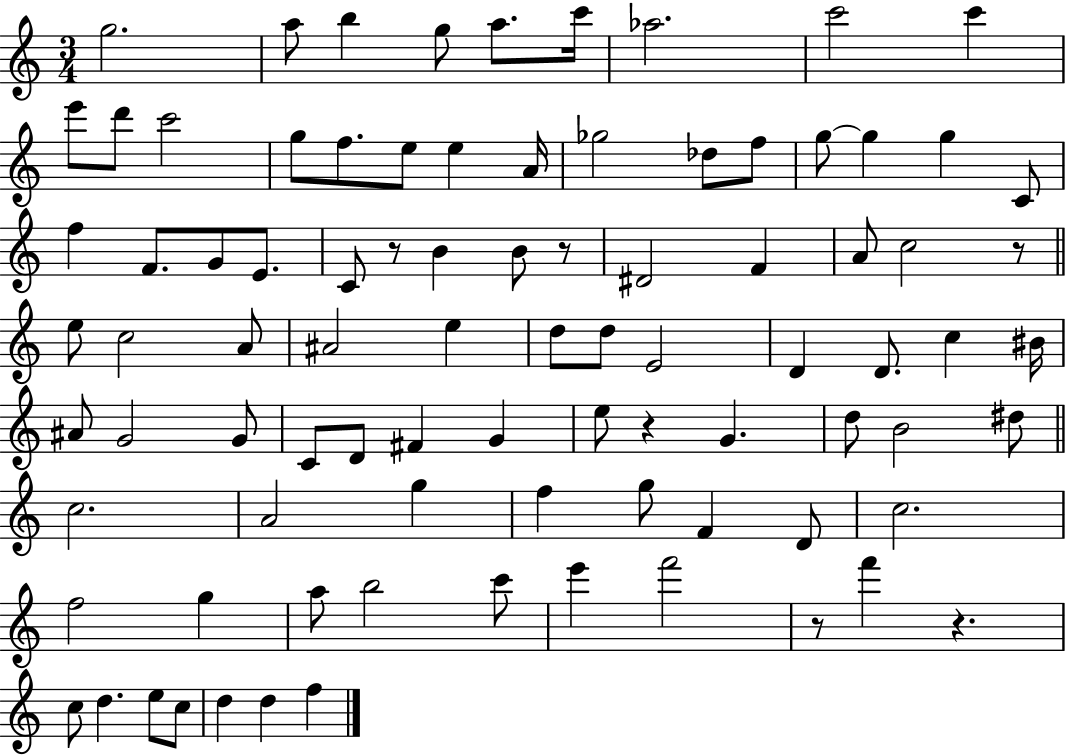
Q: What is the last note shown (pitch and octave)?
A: F5